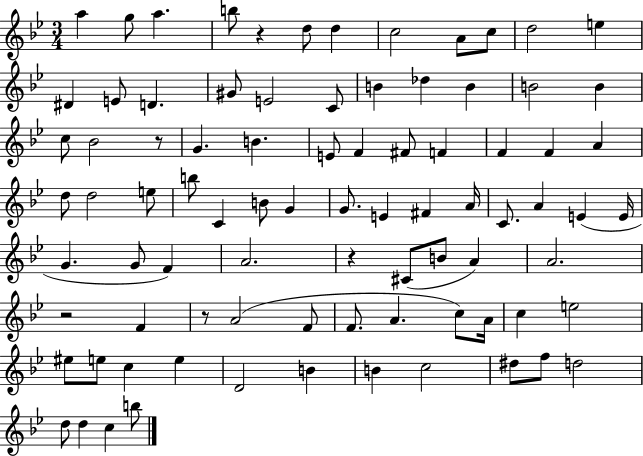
A5/q G5/e A5/q. B5/e R/q D5/e D5/q C5/h A4/e C5/e D5/h E5/q D#4/q E4/e D4/q. G#4/e E4/h C4/e B4/q Db5/q B4/q B4/h B4/q C5/e Bb4/h R/e G4/q. B4/q. E4/e F4/q F#4/e F4/q F4/q F4/q A4/q D5/e D5/h E5/e B5/e C4/q B4/e G4/q G4/e. E4/q F#4/q A4/s C4/e. A4/q E4/q E4/s G4/q. G4/e F4/q A4/h. R/q C#4/e B4/e A4/q A4/h. R/h F4/q R/e A4/h F4/e F4/e. A4/q. C5/e A4/s C5/q E5/h E#5/e E5/e C5/q E5/q D4/h B4/q B4/q C5/h D#5/e F5/e D5/h D5/e D5/q C5/q B5/e